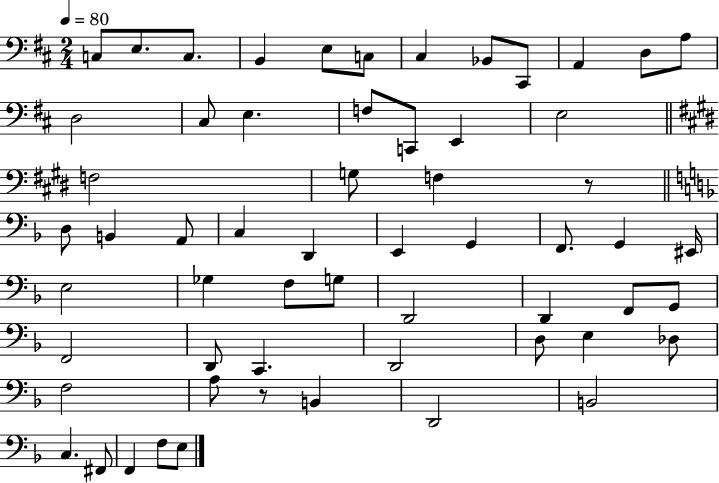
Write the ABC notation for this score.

X:1
T:
M:2/4
L:1/8
Q:1/4=80
K:D clef=bass
=C, E,3/2 =C,3/2 | B,,2 E, =C, | C,2 _B,, C,, | A,,2 D, A, |
D,4 | C, E,3 | =F, =C,, E,,2 | E,4 ||
K:E clef=bass
=F,4 | =G, =F,2 z ||
K:F clef=bass
D, =B,,2 A,, | C,2 D,,2 | E,,2 G,,2 | F,,3/2 G,,2 ^E,,/2 |
E,4 | _G,2 F, =G, | D,,4 | D,,2 F,, G,, |
F,,4 | D,, C,,3 | D,,4 | D, E,2 _D, |
F,4 | A, z =B,,2 | D,,4 | =B,,4 |
C,3 ^F,, | F,,2 F, E, |]